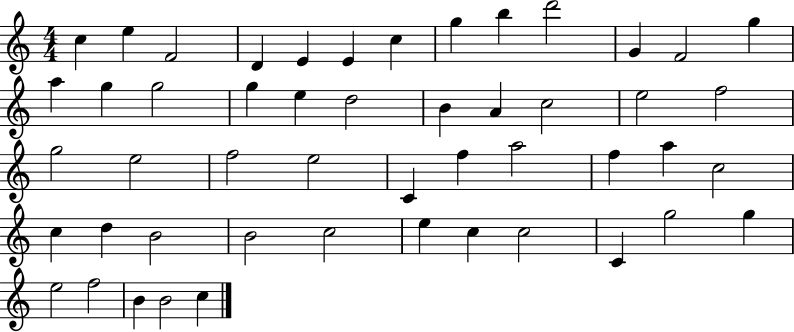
X:1
T:
M:4/4
L:1/8
K:C
c2 e2 F4 | D2 E2 E2 c2 | g2 b2 d'4 | G2 F4 g2 |
a2 g2 g4 | g2 e2 d4 | B2 A2 c4 | e4 f4 |
g4 e4 | f4 e4 | C2 f2 a4 | f2 a2 c4 |
c2 d2 B4 | B4 c4 | e2 c2 c4 | C2 g4 g2 |
e4 f4 | B2 B4 c2 |]